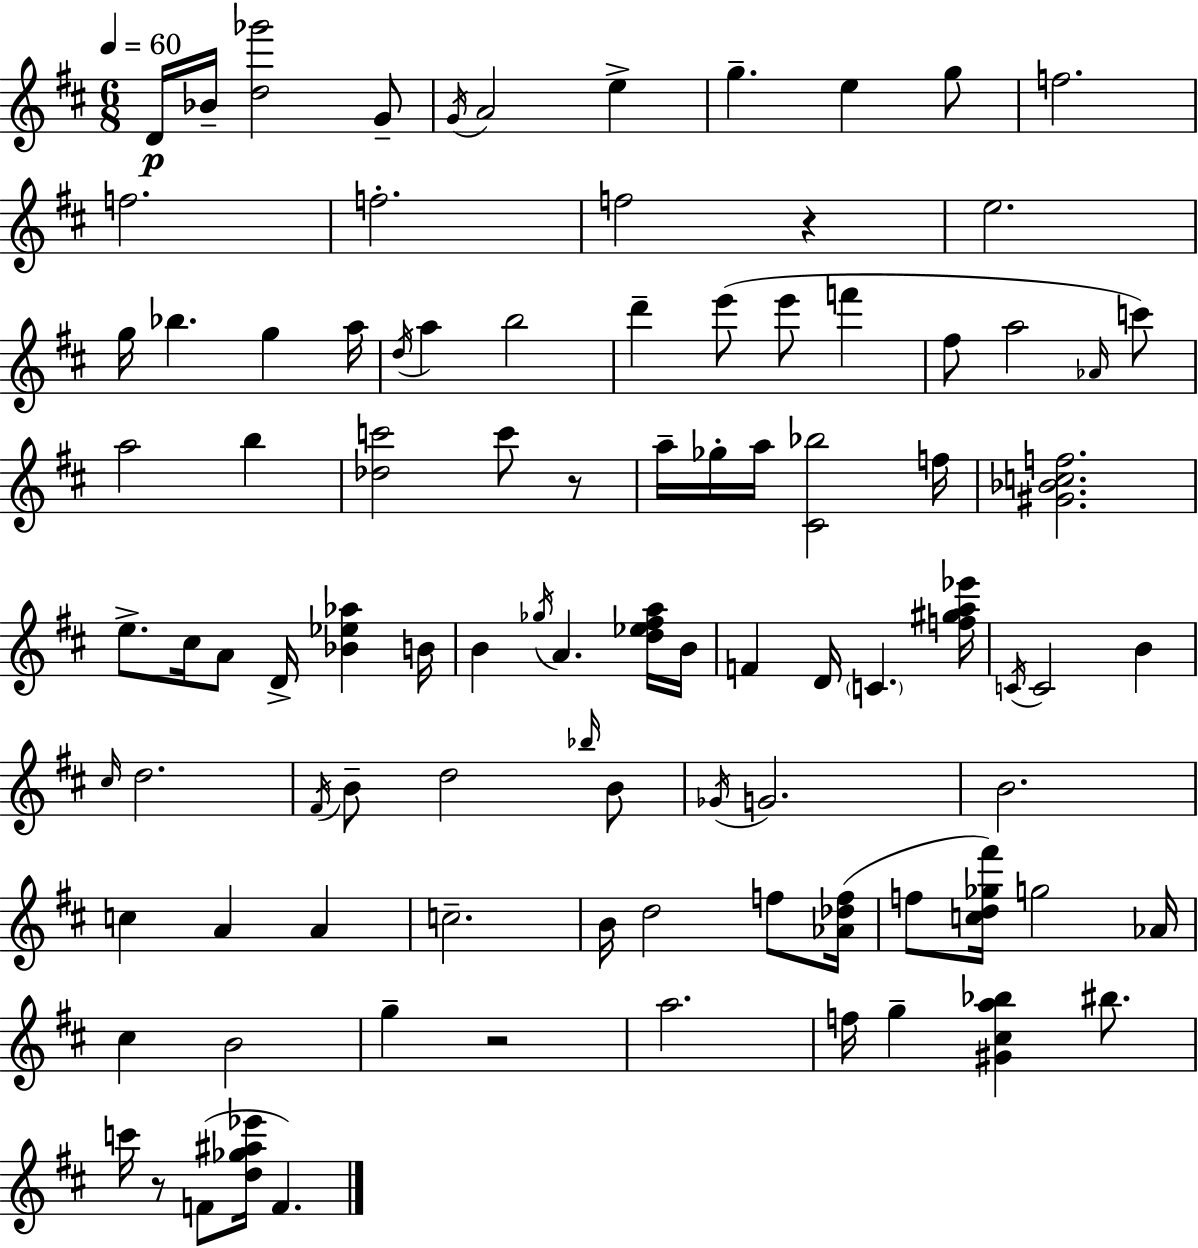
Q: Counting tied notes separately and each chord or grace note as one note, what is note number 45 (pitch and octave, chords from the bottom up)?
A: [Bb4,Eb5,Ab5]